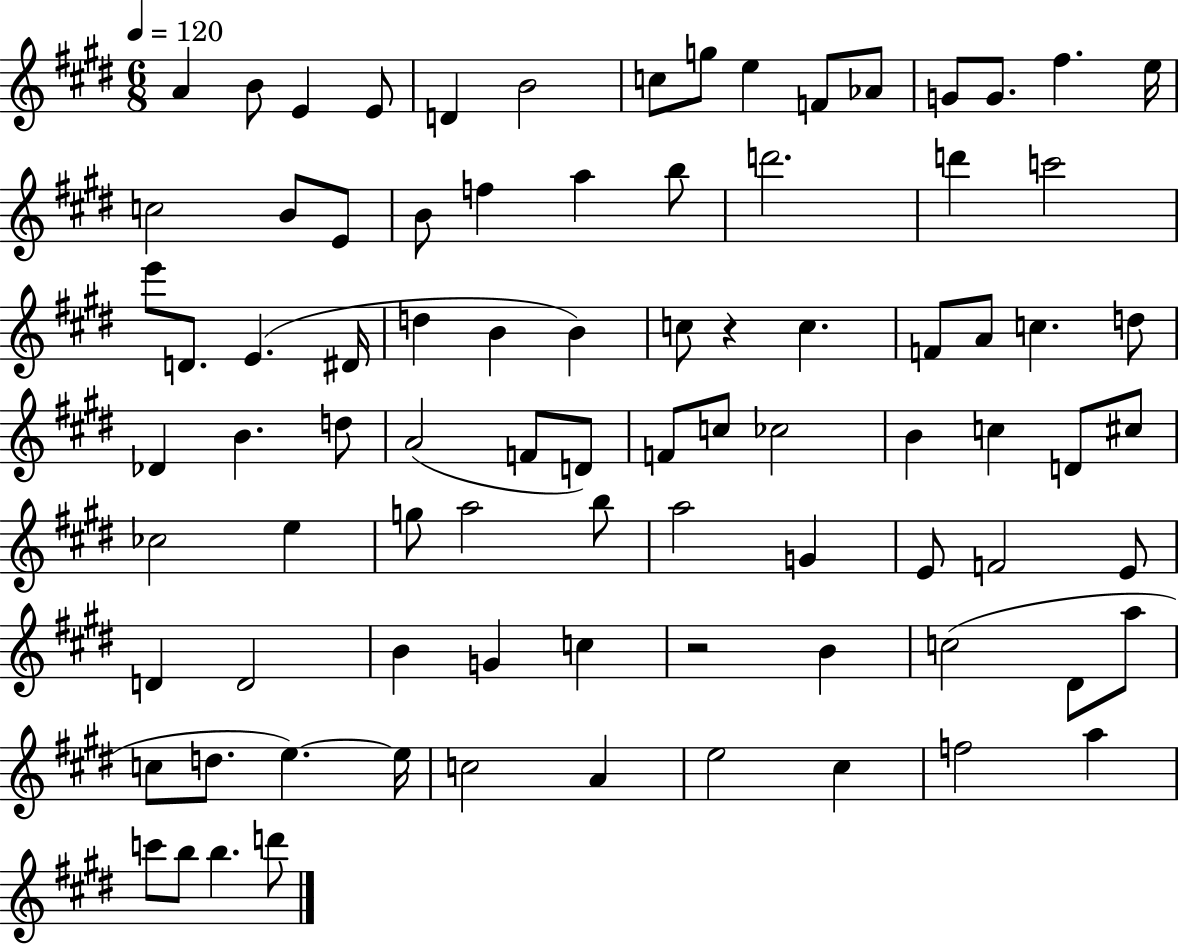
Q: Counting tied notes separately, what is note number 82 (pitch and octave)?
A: B5